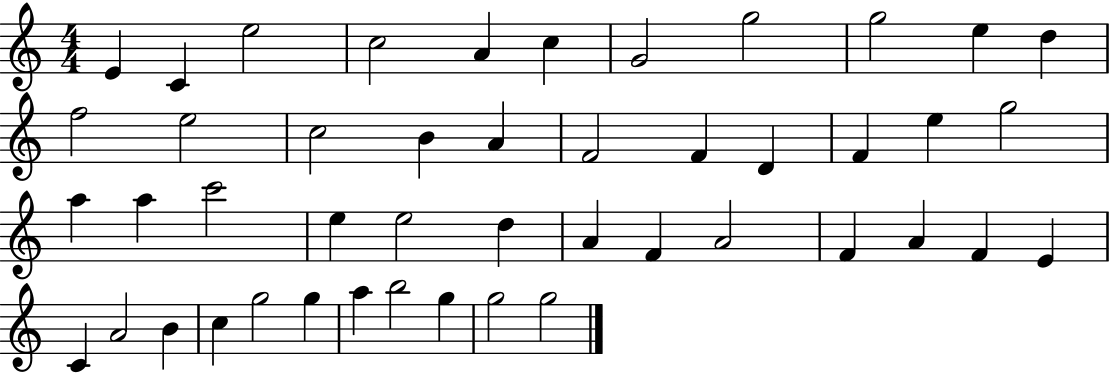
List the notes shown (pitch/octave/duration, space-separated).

E4/q C4/q E5/h C5/h A4/q C5/q G4/h G5/h G5/h E5/q D5/q F5/h E5/h C5/h B4/q A4/q F4/h F4/q D4/q F4/q E5/q G5/h A5/q A5/q C6/h E5/q E5/h D5/q A4/q F4/q A4/h F4/q A4/q F4/q E4/q C4/q A4/h B4/q C5/q G5/h G5/q A5/q B5/h G5/q G5/h G5/h